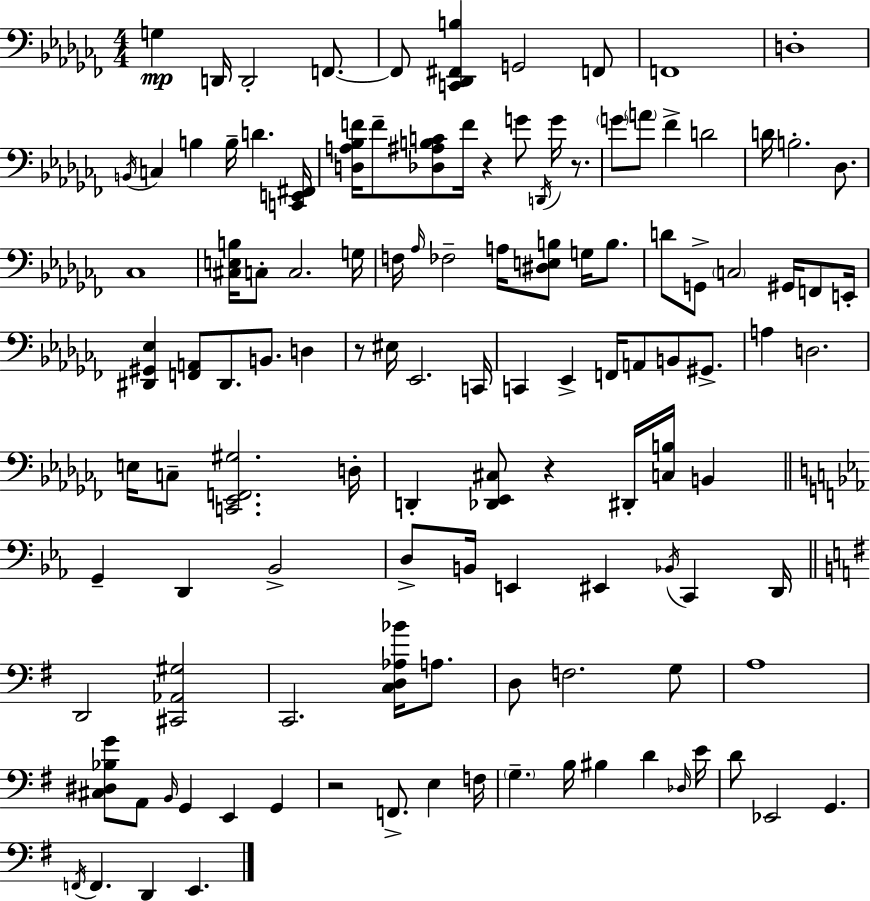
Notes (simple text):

G3/q D2/s D2/h F2/e. F2/e [C2,Db2,F#2,B3]/q G2/h F2/e F2/w D3/w {B2/s} C3/q B3/q B3/s D4/q. [C2,E2,F#2]/s [D3,A3,Bb3,F4]/s F4/e [Db3,A#3,B3,C4]/e F4/s R/q G4/e {D2/s} G4/s R/e. G4/e A4/e Fb4/q D4/h D4/s B3/h. Db3/e. Cb3/w [C#3,E3,B3]/s C3/e C3/h. G3/s F3/s {Ab3/s} Fb3/h A3/s [D#3,E3,B3]/e G3/s B3/e. D4/e G2/e C3/h G#2/s F2/e E2/s [D#2,G#2,Eb3]/q [F2,A2]/e D#2/e. B2/e. D3/q R/e E#3/s Eb2/h. C2/s C2/q Eb2/q F2/s A2/e B2/e G#2/e. A3/q D3/h. E3/s C3/e [C2,Eb2,F2,G#3]/h. D3/s D2/q [Db2,Eb2,C#3]/e R/q D#2/s [C3,B3]/s B2/q G2/q D2/q Bb2/h D3/e B2/s E2/q E#2/q {Bb2/s} C2/q D2/s D2/h [C#2,Ab2,G#3]/h C2/h. [C3,D3,Ab3,Bb4]/s A3/e. D3/e F3/h. G3/e A3/w [C#3,D#3,Bb3,G4]/e A2/e {B2/s} G2/q E2/q G2/q R/h F2/e. E3/q F3/s G3/q. B3/s B#3/q D4/q {Db3/s} E4/s D4/e Eb2/h G2/q. {F2/s} F2/q. D2/q E2/q.